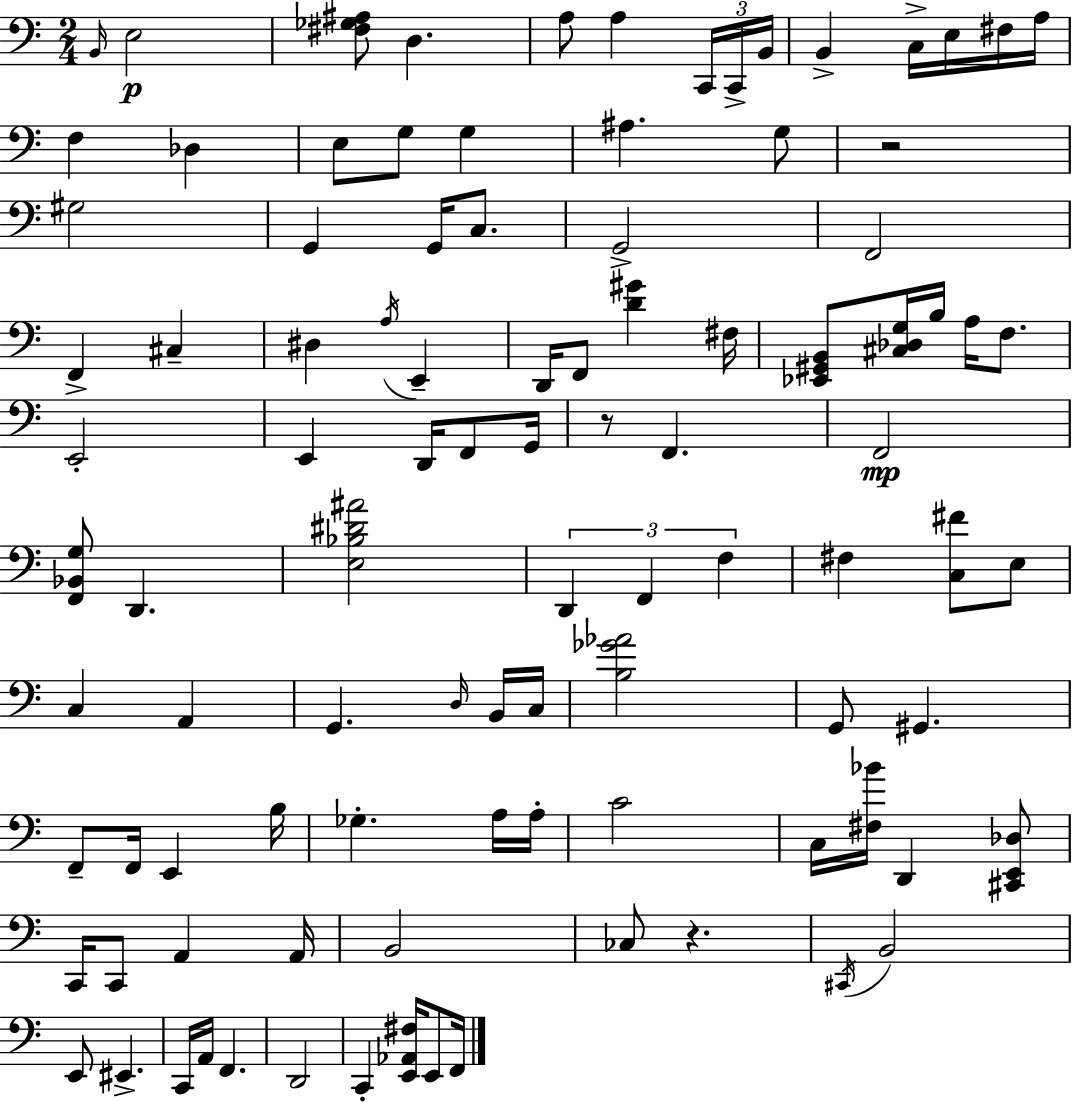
{B2/s} E3/h [F#3,Gb3,A#3]/e D3/q. A3/e A3/q 3(C2/s C2/s B2/s) B2/q C3/s E3/s F#3/s A3/s F3/q Db3/q E3/e G3/e G3/q A#3/q. G3/e R/h G#3/h G2/q G2/s C3/e. G2/h F2/h F2/q C#3/q D#3/q {A3/s} E2/q D2/s F2/e [D4,G#4]/q F#3/s [Eb2,G#2,B2]/e [C#3,Db3,G3]/s B3/s A3/s F3/e. E2/h E2/q D2/s F2/e G2/s R/e F2/q. F2/h [F2,Bb2,G3]/e D2/q. [E3,Bb3,D#4,A#4]/h 3(D2/q F2/q F3/q) F#3/q [C3,F#4]/e E3/e C3/q A2/q G2/q. {D3/s} B2/s C3/s [B3,Gb4,Ab4]/h G2/e G#2/q. F2/e F2/s E2/q B3/s Gb3/q. A3/s A3/s C4/h C3/s [F#3,Bb4]/s D2/q [C#2,E2,Db3]/e C2/s C2/e A2/q A2/s B2/h Cb3/e R/q. {C#2/s} B2/h E2/e E#2/q. C2/s A2/s F2/q. D2/h C2/q [E2,Ab2,F#3]/s E2/e F2/s